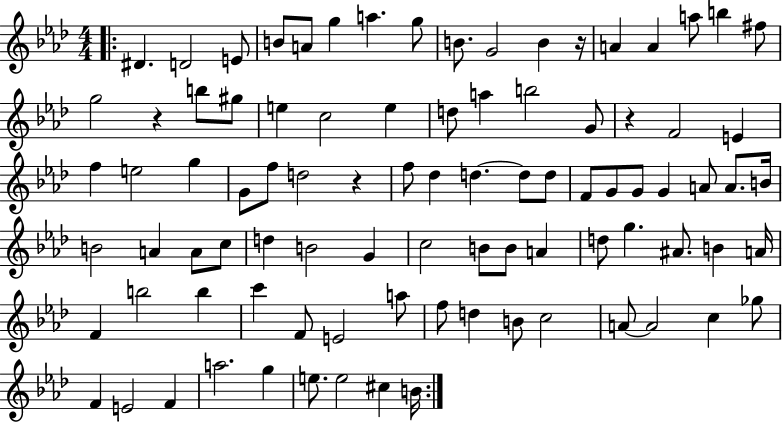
X:1
T:
M:4/4
L:1/8
K:Ab
|: ^D3 =D4 =E | =B =A g2 =a3 g | =B3/2 G4 =B2 z/2 | =A2 =A2 =a =b2 ^f |
g4 z2 =b ^g | =e2 c4 =e2 | =d =a2 =b4 G | z2 F4 =E2 |
f2 =e4 g2 | G f =d4 z2 | f d2 =d3- =d =d | F G G G2 =A =A3/2 =B/2 |
=B4 =A2 =A c | =d2 =B4 G2 | c4 =B =B =A2 | =d g3 ^A3/2 =B2 =A/2 |
F2 =b4 =b2 | c'2 F =E4 =a | f =d2 =B c4 | =A- =A4 c2 _g |
F2 =E4 F2 | =a6 g2 | =e3/2 =e4 ^c2 =B/2 :|